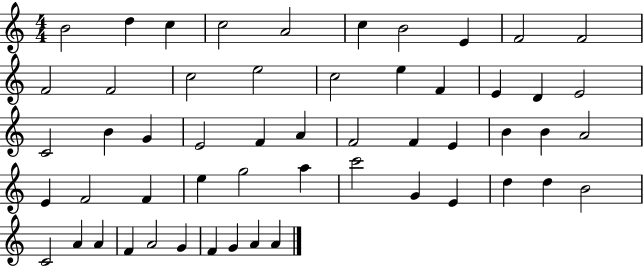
X:1
T:
M:4/4
L:1/8
K:C
B4 d2 c2 | c4 A4 | c2 B4 E2 | F4 F4 |
F4 F4 | c4 e4 | c4 e2 F2 | E2 D2 E4 |
C4 B2 G2 | E4 F2 A2 | F4 F2 E2 | B2 B2 A4 |
E2 F4 F2 | e2 g4 a2 | c'4 G2 E2 | d2 d2 B4 |
C4 A2 A2 | F2 A4 G2 | F2 G2 A2 A2 |]